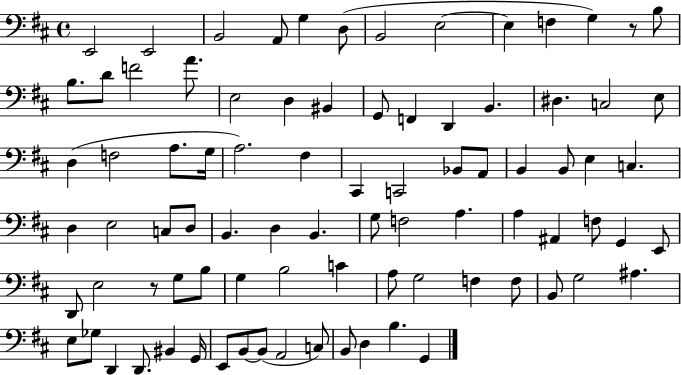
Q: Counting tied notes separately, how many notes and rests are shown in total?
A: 86